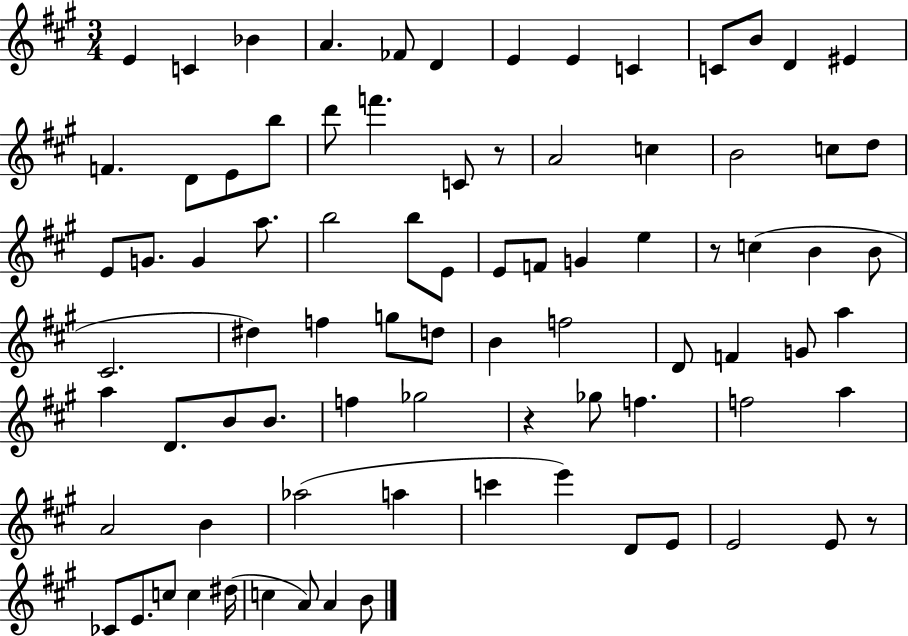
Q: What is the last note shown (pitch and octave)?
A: B4